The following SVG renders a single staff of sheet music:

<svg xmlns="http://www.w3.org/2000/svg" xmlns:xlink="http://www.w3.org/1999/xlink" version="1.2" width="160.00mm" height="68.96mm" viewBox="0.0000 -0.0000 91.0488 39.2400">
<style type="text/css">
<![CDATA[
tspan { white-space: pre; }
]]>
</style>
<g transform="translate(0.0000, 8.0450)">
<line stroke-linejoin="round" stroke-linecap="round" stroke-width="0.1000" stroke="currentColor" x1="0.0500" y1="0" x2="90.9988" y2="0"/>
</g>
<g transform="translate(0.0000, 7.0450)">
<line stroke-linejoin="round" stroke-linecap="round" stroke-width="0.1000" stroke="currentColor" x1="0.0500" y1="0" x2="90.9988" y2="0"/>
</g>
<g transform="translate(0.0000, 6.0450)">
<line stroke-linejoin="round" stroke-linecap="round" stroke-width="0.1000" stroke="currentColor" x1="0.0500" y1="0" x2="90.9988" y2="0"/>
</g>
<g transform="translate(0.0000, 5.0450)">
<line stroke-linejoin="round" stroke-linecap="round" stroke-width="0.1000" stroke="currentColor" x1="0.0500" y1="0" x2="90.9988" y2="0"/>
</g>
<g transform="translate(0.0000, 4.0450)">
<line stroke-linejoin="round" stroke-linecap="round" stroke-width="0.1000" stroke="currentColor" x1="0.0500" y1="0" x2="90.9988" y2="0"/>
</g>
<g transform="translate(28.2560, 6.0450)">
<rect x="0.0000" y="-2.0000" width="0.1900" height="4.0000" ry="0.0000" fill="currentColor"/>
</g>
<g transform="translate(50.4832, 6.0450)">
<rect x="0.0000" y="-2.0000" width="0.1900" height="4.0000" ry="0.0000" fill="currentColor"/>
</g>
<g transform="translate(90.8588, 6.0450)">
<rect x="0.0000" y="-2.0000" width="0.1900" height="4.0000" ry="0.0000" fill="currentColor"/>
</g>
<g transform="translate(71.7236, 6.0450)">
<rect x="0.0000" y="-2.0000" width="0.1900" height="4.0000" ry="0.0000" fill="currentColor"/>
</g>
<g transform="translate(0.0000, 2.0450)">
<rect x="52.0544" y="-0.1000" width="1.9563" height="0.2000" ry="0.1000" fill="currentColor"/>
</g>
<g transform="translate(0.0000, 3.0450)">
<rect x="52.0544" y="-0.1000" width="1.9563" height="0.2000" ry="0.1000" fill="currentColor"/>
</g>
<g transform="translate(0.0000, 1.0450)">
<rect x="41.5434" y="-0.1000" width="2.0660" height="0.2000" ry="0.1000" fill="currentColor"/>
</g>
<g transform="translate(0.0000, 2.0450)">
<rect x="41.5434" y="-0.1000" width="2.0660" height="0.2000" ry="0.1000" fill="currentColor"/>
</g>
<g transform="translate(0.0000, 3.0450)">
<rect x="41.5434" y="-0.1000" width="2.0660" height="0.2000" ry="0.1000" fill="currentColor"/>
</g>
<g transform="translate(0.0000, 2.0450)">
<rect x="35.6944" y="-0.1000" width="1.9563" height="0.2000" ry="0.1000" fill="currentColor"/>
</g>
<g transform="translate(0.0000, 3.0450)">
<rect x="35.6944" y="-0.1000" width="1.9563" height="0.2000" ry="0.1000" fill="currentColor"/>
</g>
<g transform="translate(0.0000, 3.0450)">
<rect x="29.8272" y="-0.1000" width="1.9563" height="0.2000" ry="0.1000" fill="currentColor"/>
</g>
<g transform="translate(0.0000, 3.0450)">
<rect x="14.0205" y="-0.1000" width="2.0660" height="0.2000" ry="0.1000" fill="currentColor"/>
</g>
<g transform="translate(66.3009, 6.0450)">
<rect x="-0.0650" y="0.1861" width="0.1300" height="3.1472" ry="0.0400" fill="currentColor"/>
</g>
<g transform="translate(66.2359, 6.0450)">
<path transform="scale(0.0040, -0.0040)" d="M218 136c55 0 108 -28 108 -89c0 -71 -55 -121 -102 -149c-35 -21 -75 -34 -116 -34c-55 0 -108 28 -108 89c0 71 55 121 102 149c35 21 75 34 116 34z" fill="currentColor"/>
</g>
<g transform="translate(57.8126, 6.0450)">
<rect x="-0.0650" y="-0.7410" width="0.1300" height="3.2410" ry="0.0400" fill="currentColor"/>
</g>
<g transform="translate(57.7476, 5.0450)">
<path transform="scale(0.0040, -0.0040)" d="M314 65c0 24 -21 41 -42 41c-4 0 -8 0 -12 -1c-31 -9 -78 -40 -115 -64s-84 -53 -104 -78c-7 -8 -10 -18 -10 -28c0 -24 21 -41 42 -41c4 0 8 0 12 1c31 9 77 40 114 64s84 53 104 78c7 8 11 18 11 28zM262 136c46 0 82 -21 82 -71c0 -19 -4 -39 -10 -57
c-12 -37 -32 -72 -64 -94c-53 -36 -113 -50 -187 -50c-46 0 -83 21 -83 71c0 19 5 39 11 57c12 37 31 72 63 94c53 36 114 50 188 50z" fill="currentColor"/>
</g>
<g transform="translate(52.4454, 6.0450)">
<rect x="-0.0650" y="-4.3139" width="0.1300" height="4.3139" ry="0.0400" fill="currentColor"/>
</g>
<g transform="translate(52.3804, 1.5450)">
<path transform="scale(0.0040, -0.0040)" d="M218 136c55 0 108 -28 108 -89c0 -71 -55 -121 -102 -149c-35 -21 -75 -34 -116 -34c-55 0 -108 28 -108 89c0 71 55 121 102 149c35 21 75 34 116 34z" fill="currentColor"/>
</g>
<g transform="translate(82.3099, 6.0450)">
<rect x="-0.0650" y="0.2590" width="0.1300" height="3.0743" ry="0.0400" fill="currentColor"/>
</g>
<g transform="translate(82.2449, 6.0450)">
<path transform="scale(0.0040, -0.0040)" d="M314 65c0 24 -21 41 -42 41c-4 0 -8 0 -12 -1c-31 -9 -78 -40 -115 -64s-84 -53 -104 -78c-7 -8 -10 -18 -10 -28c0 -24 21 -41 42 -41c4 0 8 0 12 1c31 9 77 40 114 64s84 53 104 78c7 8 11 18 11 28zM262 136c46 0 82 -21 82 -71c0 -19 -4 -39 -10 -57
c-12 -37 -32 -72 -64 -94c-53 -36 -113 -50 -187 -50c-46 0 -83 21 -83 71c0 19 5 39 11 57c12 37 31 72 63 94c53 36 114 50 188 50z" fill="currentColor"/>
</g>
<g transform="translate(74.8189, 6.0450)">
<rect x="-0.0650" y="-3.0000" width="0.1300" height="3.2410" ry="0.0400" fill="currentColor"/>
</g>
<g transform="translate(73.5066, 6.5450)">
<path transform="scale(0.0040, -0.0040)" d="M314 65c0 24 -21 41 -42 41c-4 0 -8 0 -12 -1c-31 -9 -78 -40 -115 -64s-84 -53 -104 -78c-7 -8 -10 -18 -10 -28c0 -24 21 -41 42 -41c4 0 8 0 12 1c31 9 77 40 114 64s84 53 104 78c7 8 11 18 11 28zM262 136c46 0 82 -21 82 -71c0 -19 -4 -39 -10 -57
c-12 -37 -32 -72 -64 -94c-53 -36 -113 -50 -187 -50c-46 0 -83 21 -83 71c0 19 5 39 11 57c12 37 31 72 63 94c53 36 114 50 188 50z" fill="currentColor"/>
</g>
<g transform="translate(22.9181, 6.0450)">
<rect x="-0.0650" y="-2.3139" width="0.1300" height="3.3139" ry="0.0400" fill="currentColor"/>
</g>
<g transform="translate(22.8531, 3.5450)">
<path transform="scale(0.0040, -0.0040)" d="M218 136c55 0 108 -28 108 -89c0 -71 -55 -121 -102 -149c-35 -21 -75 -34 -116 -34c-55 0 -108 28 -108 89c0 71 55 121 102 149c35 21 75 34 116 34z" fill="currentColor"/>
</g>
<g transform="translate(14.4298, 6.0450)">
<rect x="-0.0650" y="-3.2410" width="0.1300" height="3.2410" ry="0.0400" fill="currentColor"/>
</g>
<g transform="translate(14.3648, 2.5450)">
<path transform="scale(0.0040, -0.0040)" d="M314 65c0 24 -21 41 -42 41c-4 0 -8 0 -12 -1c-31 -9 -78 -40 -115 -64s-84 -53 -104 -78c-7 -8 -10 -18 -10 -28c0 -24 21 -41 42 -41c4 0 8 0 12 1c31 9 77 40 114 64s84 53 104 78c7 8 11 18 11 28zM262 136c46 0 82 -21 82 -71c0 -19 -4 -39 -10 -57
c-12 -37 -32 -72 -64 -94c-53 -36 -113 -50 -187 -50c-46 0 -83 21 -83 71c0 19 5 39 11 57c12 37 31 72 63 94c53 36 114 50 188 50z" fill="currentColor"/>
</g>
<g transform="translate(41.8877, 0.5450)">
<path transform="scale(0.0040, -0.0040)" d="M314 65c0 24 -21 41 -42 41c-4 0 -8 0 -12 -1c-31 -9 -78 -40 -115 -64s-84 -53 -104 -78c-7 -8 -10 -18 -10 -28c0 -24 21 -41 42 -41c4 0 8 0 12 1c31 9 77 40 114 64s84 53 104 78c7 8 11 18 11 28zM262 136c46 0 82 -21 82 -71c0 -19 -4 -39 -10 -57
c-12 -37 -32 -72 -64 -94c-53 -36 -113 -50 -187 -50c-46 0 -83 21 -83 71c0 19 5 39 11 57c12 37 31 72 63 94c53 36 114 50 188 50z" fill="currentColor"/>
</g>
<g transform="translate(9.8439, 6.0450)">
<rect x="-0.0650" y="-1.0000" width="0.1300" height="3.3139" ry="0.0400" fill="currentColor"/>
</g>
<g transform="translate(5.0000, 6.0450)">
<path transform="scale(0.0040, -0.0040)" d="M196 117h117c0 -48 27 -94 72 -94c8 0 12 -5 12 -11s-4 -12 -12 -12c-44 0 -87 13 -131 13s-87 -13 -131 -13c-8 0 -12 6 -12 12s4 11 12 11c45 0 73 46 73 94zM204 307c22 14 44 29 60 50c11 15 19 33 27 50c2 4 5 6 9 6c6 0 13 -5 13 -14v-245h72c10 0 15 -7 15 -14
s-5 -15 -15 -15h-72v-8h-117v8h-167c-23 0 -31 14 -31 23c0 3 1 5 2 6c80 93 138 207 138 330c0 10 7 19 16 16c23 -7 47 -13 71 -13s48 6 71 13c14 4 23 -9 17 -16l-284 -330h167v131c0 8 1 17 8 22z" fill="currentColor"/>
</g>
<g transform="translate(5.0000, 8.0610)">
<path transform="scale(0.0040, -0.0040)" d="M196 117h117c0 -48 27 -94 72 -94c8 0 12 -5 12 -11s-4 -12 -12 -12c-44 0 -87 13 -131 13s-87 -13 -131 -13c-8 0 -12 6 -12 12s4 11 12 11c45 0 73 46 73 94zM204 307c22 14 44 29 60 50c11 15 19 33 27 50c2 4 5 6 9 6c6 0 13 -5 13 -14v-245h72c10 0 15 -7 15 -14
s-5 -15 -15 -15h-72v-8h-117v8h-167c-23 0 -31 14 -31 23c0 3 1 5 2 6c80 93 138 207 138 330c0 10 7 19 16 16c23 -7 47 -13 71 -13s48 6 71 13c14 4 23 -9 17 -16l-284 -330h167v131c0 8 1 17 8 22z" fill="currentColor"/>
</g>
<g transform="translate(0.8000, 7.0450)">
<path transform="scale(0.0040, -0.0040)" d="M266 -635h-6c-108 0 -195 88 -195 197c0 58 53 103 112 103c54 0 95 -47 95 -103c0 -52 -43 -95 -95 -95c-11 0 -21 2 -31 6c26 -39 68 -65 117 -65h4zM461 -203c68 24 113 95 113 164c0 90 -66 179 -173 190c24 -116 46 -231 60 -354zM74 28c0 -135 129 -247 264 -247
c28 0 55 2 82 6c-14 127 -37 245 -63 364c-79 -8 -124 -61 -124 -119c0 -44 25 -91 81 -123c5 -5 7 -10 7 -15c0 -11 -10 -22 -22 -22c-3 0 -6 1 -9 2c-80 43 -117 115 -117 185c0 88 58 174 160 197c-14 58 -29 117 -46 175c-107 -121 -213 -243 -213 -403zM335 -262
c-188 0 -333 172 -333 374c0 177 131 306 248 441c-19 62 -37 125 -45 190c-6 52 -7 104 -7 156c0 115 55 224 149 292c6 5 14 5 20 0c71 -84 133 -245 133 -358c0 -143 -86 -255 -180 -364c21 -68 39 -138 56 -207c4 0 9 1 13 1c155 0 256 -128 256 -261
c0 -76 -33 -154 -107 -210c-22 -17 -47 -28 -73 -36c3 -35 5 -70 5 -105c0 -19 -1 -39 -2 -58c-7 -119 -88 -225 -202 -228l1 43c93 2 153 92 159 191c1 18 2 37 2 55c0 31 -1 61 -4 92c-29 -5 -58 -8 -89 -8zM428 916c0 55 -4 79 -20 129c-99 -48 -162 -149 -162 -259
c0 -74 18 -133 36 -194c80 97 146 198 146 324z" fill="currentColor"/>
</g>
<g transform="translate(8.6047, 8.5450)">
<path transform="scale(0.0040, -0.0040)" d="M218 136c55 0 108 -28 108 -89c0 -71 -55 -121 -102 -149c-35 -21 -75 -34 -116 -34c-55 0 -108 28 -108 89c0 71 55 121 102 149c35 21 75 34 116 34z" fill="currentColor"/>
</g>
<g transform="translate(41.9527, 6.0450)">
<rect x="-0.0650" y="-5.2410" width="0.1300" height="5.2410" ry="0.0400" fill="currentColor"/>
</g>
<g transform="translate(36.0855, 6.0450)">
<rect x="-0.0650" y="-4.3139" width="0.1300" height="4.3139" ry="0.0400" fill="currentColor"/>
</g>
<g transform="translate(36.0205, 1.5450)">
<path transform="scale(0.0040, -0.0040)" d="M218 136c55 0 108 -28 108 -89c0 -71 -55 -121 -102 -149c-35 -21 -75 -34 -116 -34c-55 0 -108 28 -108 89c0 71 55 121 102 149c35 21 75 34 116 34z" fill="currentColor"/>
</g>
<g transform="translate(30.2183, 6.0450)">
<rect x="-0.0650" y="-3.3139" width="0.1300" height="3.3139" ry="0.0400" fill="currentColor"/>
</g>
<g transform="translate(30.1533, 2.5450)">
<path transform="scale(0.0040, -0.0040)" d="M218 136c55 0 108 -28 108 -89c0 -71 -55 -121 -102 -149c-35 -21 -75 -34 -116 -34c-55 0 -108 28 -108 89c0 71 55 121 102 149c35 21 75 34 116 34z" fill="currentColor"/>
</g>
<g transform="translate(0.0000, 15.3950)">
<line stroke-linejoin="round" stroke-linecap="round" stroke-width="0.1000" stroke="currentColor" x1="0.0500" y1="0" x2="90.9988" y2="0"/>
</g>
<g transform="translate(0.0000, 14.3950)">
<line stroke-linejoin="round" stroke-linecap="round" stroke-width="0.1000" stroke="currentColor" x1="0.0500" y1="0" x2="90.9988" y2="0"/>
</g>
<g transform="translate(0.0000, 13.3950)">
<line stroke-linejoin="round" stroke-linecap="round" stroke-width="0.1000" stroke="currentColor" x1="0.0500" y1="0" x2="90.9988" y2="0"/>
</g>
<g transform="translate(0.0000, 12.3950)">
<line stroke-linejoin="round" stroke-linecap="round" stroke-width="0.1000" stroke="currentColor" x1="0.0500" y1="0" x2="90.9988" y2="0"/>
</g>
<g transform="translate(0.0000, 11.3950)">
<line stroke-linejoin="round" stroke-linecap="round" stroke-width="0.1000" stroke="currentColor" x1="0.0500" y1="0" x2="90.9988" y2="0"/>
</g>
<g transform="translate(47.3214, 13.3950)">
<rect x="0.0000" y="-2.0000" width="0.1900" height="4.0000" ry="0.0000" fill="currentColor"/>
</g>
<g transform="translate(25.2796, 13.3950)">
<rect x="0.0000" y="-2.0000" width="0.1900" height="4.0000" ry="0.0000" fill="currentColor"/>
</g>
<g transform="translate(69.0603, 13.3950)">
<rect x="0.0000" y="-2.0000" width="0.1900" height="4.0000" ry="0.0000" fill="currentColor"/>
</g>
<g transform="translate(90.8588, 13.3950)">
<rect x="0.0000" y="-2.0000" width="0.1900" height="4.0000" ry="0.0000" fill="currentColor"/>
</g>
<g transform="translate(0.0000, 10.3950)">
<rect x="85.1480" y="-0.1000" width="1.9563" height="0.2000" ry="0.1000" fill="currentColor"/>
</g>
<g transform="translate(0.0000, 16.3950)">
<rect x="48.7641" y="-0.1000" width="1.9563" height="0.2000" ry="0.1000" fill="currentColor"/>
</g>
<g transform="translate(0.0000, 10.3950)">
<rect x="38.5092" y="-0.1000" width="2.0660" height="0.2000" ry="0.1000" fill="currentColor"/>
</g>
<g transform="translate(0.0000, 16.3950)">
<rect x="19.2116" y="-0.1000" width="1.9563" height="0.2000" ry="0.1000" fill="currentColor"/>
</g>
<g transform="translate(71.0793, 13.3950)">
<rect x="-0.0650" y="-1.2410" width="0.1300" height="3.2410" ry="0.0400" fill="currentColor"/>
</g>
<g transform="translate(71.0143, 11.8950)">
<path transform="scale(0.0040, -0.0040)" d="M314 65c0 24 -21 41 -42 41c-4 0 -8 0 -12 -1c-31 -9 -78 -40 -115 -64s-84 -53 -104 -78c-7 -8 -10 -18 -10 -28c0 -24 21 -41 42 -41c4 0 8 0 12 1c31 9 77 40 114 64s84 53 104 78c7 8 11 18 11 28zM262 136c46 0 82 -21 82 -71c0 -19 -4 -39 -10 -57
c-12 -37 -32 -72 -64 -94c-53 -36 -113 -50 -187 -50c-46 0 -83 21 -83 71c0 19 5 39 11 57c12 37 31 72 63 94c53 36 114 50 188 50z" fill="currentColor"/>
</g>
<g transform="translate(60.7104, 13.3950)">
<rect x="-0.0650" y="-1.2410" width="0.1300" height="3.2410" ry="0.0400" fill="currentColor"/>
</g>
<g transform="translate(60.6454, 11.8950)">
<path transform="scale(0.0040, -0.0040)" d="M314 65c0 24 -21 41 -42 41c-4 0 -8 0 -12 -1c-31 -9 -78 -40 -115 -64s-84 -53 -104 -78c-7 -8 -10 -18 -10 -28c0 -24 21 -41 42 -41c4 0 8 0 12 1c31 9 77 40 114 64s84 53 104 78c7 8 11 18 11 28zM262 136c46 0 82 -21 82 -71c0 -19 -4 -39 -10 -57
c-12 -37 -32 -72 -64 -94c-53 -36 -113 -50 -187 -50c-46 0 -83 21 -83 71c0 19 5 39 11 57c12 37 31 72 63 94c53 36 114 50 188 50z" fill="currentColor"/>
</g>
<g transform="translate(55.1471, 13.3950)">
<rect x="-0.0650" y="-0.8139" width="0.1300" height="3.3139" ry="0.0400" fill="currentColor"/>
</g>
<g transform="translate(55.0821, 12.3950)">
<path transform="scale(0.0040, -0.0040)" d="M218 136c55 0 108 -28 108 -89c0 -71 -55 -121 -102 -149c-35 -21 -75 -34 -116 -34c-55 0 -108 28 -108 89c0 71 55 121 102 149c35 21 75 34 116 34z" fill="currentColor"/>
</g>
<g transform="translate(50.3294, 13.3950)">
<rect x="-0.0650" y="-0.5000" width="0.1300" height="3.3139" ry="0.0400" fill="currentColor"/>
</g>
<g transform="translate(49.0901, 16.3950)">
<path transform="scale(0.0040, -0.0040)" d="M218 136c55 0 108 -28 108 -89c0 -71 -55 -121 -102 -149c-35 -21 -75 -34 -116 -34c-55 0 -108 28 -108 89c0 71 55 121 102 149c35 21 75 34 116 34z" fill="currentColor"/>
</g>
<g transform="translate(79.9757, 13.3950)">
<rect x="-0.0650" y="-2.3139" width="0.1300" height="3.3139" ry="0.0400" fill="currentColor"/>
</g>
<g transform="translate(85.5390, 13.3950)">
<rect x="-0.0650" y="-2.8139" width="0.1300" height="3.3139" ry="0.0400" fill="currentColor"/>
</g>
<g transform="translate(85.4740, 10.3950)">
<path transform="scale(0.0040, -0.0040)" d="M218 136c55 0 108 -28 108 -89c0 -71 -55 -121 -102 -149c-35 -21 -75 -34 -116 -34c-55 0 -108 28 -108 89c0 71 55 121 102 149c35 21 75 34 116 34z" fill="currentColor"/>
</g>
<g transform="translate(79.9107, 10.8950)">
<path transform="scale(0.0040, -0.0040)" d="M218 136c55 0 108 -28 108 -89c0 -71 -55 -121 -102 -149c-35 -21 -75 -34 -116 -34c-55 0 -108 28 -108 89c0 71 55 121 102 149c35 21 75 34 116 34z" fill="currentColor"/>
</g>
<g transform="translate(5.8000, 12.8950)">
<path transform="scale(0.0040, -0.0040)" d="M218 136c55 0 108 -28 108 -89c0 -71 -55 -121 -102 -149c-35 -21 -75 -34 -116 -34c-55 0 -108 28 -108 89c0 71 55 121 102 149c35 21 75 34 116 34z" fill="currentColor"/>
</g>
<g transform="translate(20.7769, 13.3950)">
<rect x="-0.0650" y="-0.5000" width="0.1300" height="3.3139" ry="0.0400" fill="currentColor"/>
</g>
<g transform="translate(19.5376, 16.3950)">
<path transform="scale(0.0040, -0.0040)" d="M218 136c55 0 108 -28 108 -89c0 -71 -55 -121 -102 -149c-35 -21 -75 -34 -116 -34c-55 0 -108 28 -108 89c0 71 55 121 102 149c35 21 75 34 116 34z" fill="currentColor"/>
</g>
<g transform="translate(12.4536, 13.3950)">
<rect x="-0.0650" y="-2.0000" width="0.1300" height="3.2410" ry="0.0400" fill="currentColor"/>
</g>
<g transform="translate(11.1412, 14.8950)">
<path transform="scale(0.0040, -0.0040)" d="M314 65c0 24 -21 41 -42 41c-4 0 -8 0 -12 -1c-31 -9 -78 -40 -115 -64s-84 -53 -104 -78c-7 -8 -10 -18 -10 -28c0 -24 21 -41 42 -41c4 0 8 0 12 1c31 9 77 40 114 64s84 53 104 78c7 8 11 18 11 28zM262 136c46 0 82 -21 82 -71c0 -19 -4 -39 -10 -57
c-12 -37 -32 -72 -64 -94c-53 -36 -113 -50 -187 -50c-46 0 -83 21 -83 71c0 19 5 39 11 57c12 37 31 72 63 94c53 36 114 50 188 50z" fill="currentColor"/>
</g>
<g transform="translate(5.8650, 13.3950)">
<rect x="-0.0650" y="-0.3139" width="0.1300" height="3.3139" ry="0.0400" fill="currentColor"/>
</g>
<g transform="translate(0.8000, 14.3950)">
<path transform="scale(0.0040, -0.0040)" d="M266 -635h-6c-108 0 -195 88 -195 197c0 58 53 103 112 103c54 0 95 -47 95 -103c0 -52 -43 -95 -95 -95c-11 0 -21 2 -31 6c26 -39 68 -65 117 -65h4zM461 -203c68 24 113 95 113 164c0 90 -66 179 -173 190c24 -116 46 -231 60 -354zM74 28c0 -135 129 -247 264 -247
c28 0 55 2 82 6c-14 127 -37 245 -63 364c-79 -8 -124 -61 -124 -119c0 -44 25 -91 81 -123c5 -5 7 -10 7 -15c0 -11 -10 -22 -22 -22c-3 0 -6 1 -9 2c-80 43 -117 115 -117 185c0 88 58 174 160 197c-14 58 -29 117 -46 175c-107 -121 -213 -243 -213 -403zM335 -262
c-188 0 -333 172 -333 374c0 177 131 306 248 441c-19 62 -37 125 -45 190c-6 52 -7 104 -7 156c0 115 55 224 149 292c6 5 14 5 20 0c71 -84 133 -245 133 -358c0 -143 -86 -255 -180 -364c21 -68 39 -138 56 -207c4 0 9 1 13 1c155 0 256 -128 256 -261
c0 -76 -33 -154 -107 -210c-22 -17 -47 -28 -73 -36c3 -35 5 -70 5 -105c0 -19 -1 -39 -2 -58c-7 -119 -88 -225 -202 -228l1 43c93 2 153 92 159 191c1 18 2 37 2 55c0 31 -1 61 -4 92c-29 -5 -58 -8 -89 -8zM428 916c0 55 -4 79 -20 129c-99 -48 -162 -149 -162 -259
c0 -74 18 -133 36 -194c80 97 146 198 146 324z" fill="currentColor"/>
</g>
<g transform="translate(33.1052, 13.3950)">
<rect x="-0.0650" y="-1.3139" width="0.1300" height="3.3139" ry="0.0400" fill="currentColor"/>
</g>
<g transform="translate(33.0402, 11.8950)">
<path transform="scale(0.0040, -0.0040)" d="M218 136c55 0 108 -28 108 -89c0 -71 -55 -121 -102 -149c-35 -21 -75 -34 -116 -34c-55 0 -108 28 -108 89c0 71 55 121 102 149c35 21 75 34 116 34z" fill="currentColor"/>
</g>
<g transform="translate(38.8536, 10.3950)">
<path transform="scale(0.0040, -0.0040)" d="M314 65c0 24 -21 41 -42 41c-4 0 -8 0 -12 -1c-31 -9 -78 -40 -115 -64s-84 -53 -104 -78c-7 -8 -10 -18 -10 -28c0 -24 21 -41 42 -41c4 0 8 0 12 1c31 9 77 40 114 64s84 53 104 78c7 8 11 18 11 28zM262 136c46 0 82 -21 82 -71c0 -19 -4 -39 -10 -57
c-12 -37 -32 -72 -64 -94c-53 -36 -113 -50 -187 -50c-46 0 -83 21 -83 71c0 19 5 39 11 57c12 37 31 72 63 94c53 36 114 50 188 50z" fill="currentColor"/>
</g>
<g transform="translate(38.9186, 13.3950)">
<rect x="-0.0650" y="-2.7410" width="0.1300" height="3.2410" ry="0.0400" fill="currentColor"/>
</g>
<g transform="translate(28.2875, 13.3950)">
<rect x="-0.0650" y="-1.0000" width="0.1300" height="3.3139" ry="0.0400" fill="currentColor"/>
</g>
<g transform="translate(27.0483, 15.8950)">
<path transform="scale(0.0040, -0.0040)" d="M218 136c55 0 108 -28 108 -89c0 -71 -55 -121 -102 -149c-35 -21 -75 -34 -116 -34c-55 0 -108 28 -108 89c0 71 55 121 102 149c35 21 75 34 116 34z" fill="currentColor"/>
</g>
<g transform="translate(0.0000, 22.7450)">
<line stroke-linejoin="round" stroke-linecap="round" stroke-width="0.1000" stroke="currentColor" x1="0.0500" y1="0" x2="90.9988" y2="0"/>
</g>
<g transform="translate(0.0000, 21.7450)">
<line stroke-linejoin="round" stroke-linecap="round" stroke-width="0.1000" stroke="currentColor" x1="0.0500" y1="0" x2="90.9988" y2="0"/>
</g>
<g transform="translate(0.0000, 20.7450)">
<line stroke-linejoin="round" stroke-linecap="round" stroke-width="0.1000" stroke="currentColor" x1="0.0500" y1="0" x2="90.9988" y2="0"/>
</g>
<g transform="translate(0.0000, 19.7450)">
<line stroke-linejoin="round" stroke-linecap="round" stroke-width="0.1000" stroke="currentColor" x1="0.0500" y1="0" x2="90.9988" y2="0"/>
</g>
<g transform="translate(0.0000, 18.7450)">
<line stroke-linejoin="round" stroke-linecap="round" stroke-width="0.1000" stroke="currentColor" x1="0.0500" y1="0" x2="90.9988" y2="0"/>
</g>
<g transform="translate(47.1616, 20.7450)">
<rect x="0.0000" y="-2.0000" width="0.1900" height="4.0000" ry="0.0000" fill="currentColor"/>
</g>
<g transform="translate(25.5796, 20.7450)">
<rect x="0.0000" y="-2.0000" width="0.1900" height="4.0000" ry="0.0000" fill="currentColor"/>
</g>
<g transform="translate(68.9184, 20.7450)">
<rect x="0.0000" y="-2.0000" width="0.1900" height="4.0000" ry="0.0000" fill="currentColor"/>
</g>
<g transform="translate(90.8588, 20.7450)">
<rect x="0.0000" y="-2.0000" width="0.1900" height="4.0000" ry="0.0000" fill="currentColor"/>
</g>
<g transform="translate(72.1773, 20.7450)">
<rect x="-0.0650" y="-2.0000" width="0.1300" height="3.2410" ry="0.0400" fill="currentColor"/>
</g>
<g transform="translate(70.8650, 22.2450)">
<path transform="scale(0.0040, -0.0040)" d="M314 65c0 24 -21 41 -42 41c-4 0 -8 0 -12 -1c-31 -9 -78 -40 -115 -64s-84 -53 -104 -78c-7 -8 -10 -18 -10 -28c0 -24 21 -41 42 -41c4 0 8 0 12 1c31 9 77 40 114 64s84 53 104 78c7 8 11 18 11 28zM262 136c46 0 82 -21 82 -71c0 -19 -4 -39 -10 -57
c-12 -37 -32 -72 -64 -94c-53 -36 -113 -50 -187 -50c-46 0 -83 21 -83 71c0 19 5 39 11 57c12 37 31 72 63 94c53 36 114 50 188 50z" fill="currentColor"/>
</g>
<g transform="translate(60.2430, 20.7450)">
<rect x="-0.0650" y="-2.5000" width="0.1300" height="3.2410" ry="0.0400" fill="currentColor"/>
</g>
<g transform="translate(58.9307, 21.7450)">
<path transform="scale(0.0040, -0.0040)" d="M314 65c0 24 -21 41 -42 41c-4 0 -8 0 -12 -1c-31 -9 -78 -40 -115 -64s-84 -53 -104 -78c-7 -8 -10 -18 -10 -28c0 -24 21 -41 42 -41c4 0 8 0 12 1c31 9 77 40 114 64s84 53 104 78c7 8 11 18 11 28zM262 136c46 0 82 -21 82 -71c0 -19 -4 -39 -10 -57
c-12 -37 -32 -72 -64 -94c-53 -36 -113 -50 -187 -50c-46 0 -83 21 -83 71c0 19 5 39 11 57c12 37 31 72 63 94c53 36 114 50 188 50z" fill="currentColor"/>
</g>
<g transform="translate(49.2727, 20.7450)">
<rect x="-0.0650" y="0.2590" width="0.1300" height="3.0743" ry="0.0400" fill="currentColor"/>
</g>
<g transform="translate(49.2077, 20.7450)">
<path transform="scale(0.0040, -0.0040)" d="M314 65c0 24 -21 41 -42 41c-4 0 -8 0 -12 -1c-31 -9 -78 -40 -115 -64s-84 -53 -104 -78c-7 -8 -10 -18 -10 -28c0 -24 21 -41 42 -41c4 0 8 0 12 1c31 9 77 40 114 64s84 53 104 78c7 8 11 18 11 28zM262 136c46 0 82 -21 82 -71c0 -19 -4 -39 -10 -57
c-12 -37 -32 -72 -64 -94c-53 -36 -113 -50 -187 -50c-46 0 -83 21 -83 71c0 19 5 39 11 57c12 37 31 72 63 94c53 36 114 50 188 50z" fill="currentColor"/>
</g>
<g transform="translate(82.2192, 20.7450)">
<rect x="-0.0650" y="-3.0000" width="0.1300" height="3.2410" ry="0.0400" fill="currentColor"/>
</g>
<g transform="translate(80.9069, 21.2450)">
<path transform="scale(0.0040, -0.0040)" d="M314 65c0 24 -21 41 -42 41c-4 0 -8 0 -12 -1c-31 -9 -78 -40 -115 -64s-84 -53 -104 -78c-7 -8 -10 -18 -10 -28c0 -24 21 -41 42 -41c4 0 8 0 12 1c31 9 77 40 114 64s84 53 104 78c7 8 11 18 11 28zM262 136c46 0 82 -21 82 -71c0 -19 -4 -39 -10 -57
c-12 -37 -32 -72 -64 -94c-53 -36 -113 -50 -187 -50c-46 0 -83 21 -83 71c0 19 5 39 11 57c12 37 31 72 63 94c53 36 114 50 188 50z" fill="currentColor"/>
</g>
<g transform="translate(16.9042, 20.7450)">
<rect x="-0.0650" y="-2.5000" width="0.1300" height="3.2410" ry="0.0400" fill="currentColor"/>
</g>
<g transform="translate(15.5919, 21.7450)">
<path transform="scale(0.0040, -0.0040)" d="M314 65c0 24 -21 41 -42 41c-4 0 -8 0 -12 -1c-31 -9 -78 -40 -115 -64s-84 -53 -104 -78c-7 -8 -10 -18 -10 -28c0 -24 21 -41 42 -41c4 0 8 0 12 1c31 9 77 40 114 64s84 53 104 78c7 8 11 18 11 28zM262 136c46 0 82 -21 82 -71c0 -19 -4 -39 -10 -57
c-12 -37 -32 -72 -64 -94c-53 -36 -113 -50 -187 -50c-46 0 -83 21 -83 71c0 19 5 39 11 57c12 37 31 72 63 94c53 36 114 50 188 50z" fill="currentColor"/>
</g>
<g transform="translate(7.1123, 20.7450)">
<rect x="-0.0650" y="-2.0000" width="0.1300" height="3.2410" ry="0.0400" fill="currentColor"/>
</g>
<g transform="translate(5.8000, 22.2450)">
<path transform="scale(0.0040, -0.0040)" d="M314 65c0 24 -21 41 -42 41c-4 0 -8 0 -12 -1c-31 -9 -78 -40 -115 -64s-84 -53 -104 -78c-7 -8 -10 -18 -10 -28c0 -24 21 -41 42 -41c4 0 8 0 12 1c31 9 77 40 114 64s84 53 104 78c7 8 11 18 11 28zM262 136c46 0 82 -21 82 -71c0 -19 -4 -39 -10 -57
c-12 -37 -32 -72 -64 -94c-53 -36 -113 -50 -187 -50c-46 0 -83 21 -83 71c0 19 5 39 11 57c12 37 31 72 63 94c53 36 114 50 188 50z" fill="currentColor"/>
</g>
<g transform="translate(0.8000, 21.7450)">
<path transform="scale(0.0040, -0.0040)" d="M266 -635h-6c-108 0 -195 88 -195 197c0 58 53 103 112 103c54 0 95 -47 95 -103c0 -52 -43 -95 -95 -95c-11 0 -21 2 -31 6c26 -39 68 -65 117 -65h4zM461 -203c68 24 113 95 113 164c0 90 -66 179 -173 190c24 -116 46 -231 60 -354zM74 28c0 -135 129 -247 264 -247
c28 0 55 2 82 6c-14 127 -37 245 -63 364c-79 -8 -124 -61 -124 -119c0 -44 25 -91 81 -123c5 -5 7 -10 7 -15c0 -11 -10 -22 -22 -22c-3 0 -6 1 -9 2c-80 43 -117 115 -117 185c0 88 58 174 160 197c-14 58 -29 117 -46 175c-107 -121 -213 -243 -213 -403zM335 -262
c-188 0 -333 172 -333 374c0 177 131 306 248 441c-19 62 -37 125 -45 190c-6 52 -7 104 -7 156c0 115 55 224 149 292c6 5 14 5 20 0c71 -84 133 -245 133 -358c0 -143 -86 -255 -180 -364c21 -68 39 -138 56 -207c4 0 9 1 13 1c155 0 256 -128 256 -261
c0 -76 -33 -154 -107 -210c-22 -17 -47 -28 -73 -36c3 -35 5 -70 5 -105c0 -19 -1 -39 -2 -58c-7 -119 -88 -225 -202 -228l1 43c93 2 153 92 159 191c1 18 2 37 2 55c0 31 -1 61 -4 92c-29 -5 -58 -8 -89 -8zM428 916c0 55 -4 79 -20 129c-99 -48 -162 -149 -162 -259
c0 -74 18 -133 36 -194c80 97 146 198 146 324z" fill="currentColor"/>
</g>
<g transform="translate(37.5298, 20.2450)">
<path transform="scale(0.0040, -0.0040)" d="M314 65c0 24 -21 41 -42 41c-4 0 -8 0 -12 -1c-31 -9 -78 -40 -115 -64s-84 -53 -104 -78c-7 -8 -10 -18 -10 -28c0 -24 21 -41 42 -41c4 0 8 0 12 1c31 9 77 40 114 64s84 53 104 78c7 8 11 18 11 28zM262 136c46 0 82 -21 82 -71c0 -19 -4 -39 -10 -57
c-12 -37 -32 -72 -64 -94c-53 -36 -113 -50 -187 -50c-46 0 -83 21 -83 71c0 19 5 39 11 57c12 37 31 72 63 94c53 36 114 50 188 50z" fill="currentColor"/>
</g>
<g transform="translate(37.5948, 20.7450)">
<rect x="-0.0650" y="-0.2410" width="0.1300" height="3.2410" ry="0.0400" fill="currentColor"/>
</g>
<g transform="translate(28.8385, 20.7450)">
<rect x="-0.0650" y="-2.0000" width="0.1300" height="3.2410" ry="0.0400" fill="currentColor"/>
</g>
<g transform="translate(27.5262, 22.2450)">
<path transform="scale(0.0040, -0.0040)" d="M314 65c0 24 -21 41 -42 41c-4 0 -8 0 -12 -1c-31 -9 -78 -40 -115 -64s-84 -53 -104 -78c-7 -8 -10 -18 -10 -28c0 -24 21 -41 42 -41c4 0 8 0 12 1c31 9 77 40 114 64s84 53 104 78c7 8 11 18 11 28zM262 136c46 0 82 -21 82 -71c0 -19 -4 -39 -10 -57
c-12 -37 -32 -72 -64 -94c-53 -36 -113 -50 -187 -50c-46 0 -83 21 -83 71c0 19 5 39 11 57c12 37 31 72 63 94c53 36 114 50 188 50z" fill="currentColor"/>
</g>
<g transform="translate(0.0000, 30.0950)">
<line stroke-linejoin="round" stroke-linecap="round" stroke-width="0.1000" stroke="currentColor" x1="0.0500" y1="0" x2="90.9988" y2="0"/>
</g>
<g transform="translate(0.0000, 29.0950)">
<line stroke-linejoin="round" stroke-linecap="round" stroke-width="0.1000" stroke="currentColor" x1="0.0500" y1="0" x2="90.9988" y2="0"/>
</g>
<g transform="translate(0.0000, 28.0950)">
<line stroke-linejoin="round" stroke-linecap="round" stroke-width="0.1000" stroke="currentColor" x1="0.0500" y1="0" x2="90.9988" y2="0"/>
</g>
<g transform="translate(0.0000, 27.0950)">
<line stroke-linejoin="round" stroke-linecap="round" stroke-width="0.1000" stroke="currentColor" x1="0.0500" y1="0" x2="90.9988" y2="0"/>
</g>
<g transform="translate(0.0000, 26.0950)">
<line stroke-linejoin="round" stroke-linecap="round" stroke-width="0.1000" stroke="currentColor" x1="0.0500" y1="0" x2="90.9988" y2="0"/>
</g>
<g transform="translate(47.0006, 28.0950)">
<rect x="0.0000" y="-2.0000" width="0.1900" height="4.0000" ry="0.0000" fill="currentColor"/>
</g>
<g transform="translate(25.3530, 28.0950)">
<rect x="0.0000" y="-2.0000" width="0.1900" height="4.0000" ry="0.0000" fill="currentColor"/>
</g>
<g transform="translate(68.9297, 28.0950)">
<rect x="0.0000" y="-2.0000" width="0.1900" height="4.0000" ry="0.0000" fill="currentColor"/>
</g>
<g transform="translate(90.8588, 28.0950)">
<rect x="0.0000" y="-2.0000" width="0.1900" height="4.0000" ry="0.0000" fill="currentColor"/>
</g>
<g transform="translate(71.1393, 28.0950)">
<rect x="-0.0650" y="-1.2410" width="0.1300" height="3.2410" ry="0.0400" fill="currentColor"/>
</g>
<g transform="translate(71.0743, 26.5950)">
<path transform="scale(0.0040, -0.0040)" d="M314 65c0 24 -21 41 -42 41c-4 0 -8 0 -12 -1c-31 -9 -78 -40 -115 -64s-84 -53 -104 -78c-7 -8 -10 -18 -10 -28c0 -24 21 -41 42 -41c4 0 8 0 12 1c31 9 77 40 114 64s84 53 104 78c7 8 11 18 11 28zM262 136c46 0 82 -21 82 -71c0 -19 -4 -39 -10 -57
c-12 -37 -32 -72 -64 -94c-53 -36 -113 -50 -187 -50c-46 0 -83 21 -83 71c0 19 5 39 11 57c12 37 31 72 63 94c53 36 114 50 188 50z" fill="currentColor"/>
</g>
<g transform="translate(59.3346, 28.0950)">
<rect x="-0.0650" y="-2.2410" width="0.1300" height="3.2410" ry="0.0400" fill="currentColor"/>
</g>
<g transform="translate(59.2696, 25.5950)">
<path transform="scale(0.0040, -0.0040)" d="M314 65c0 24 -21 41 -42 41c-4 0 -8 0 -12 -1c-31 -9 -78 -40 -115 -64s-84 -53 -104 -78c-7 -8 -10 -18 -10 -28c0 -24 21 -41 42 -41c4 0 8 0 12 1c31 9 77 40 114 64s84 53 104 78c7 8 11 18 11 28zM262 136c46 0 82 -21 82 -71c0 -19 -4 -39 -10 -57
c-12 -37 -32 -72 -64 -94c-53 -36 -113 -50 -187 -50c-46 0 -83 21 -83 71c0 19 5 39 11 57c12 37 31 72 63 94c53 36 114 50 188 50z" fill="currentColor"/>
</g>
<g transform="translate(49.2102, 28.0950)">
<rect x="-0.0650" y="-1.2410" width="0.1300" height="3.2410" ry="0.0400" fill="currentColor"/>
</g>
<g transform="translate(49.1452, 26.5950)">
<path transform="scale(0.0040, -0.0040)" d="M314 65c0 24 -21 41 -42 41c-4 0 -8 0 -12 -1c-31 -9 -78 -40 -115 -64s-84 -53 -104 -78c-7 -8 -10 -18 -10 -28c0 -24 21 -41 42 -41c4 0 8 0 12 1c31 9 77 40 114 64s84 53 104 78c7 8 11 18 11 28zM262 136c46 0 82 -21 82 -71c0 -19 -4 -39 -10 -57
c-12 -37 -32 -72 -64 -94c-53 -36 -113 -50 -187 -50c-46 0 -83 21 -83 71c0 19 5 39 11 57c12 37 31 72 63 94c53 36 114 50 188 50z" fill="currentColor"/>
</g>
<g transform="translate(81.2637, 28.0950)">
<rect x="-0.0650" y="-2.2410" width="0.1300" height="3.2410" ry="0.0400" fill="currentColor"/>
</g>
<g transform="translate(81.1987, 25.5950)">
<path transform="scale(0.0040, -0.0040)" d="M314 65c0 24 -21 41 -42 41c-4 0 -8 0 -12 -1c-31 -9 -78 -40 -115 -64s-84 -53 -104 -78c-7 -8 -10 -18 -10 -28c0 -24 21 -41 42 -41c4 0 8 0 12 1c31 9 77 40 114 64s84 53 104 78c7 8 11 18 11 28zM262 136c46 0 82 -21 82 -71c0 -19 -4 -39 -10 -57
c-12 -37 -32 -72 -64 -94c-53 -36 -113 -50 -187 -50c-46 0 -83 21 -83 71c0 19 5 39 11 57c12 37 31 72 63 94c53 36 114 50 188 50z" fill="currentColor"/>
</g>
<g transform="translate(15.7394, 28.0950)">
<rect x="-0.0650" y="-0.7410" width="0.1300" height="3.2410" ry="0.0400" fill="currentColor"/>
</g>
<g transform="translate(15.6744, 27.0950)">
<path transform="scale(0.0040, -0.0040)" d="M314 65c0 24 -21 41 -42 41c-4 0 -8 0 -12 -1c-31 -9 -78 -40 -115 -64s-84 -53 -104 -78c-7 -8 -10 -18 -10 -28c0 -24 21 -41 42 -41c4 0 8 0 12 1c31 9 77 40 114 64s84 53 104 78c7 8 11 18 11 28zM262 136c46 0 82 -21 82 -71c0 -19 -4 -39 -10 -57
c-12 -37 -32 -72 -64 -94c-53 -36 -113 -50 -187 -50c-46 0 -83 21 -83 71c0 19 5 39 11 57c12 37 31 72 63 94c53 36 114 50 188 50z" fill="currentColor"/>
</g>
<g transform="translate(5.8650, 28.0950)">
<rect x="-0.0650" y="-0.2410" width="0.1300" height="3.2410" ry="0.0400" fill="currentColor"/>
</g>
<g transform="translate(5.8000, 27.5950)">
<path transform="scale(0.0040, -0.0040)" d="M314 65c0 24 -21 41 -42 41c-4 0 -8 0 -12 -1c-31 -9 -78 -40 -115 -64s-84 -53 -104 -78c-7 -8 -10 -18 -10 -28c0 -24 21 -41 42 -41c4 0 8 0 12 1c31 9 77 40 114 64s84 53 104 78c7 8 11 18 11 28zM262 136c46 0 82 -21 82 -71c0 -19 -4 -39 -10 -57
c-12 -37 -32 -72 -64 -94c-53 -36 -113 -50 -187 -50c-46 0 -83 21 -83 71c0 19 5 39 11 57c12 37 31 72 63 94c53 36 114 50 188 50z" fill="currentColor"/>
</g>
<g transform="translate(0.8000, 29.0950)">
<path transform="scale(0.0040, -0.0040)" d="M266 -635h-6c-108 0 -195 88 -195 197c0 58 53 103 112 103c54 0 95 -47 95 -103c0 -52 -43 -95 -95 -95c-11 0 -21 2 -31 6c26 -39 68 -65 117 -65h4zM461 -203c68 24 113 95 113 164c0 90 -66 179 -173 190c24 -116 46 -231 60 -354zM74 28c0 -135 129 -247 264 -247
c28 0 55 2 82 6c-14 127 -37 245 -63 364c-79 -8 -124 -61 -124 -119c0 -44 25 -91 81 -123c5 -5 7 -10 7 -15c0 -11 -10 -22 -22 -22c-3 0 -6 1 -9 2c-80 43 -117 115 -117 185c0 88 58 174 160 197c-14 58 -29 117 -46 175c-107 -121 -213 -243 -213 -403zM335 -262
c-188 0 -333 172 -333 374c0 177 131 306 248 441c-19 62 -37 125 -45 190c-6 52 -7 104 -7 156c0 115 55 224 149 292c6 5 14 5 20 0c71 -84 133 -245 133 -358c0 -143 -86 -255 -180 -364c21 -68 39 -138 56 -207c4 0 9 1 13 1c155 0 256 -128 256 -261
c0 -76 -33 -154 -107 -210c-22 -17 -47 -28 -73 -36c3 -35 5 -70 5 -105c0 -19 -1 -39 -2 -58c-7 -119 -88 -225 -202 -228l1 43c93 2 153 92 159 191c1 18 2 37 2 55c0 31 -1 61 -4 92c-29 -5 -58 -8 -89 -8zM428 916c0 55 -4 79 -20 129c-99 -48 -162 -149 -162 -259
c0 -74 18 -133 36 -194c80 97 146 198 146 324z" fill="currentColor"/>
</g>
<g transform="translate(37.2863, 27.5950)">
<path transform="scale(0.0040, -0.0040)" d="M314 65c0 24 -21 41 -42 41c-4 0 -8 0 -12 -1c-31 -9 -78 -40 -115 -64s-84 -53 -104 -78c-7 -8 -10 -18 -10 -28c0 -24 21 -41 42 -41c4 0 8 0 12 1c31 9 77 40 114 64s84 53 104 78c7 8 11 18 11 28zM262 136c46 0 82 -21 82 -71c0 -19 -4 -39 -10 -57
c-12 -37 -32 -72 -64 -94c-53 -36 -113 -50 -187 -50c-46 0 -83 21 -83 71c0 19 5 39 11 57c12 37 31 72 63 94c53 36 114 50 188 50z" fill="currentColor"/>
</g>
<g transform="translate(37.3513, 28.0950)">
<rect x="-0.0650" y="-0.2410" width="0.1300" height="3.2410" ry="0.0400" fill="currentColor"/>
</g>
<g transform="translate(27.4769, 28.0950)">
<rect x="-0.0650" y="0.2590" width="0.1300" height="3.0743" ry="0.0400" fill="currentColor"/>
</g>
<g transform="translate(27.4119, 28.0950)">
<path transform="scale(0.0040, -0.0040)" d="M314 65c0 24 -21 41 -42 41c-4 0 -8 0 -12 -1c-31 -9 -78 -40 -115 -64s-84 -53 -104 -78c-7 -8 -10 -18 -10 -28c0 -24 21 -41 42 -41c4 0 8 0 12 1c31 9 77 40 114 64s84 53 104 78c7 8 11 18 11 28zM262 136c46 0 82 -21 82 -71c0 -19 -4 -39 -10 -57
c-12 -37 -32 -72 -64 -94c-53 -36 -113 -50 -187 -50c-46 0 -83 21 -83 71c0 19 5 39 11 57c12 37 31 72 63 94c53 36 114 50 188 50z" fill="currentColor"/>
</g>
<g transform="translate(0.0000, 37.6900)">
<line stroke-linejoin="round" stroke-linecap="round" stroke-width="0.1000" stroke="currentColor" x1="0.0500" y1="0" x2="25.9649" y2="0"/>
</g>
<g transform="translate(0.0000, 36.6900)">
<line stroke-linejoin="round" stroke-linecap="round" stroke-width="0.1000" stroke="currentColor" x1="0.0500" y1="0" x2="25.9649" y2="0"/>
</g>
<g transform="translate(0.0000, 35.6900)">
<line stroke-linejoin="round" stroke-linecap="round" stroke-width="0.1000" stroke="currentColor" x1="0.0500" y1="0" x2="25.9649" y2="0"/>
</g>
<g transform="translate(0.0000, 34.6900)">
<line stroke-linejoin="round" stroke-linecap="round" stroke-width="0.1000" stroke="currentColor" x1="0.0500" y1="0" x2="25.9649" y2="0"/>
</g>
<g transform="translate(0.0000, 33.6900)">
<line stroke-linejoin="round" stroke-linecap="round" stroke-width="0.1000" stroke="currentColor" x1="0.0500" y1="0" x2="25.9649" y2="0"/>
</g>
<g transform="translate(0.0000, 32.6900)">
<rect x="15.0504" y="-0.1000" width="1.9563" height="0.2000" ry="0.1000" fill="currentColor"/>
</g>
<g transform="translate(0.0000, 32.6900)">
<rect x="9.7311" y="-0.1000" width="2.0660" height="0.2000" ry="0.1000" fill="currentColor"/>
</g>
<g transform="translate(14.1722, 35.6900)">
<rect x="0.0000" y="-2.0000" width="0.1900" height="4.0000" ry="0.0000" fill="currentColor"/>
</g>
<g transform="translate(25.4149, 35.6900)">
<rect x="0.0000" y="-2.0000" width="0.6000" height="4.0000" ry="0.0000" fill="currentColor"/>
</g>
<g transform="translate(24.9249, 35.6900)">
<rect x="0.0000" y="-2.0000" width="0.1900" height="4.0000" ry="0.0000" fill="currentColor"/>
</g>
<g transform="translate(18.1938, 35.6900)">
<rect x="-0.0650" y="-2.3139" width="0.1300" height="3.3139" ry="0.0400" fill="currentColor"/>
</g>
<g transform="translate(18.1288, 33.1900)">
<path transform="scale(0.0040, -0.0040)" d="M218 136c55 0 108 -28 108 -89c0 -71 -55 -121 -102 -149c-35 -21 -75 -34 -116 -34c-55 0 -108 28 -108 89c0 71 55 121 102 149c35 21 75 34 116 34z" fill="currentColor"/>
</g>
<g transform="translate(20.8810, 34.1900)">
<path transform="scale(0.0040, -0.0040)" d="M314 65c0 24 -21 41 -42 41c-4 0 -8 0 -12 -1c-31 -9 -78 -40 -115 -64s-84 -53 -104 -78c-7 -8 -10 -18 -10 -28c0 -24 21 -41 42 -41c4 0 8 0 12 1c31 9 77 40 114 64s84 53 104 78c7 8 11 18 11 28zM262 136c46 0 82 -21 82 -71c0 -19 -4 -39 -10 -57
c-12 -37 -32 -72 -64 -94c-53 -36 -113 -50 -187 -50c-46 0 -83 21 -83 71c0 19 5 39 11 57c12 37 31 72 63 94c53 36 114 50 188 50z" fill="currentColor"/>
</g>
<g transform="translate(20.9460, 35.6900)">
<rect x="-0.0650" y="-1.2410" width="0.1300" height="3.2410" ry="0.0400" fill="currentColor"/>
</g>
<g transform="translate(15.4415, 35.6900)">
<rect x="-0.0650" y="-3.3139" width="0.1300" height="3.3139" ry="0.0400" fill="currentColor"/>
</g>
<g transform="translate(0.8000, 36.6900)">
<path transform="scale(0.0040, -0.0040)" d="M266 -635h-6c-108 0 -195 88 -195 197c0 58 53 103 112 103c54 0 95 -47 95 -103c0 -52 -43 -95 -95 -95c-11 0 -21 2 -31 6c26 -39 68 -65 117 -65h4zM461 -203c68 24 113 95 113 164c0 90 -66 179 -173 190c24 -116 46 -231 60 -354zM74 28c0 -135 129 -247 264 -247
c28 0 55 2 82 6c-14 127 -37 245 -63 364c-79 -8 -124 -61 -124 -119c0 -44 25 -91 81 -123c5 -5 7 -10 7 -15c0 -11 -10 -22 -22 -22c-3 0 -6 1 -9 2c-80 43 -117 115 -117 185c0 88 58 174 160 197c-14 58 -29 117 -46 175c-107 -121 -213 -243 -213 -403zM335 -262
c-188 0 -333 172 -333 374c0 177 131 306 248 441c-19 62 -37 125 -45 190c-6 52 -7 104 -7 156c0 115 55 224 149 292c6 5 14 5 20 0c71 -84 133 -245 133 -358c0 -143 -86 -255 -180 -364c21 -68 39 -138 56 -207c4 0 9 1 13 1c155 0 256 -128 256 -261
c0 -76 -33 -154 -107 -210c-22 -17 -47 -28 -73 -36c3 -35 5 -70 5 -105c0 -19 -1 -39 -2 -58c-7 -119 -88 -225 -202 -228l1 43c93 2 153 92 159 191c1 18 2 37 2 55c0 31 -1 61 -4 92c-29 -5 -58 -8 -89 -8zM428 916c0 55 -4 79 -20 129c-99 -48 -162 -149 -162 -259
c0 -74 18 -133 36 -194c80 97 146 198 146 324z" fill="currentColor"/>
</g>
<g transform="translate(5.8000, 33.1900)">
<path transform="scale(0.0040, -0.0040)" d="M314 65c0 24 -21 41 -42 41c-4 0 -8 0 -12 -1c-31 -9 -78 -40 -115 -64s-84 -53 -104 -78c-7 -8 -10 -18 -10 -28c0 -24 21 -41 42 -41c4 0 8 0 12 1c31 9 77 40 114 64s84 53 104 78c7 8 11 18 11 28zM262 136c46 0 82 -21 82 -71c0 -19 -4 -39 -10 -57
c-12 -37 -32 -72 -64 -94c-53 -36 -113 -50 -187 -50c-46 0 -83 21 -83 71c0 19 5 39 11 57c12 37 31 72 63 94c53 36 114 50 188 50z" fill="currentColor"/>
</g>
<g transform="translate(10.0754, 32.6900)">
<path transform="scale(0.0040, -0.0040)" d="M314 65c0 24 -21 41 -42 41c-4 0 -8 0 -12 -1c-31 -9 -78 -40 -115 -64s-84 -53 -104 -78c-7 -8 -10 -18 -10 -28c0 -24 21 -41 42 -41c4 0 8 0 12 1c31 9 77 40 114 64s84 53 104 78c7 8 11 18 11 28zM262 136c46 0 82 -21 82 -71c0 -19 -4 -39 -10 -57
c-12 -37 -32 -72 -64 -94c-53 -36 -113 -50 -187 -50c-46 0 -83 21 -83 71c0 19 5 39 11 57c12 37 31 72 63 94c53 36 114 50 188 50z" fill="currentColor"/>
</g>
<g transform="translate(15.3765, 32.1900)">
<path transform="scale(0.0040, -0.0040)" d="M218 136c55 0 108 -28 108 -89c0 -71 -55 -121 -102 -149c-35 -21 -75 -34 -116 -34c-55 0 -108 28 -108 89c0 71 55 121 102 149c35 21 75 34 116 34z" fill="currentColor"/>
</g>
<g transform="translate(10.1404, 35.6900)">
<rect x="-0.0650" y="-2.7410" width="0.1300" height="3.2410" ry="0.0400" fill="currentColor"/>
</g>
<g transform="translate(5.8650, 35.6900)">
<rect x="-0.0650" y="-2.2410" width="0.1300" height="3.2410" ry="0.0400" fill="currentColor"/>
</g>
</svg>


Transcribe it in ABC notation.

X:1
T:
M:4/4
L:1/8
K:C
D2 b4 g2 | b2 d'2 f'4 | d'2 d4 B2 | A4 B4 |
c2 F4 C2 | D2 e2 a4 | C2 d2 e4 | e4 g2 a2 |
F4 G4 | F4 c4 | B4 G4 | F4 A4 |
c4 d4 | B4 c4 | e4 g4 | e4 g4 |
g4 a4 | b2 g2 e4 |]